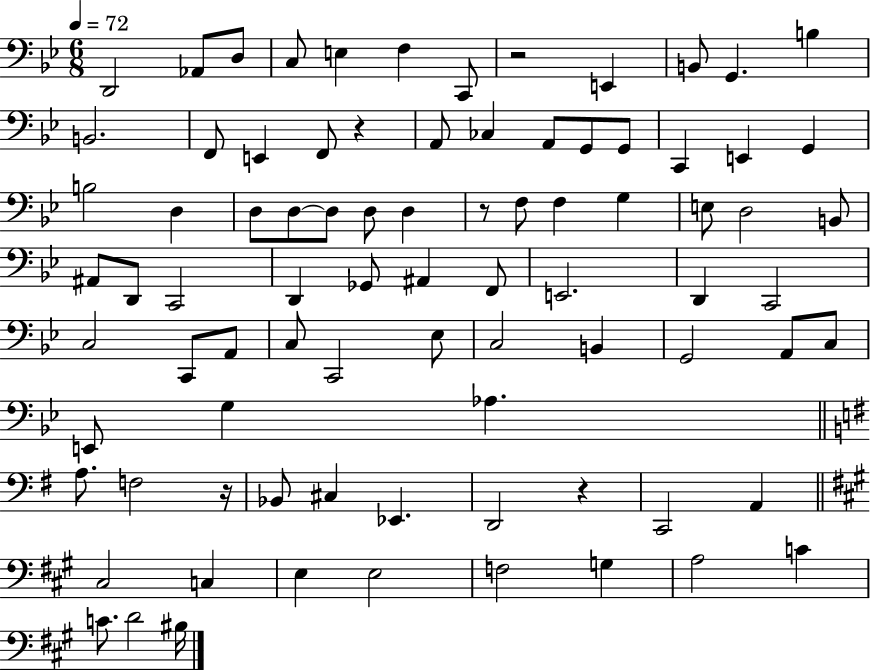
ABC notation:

X:1
T:
M:6/8
L:1/8
Q:1/4=72
K:Bb clef=bass
D,,4 _A,, D, | C, =E,2 F,2 C,, | z4 =E,,2 | =B,, G,,3 =B,2 |
=B,,6 | F,, =E,,2 F,, z2 | A,, _C,2 A,, G,, G,, | C,,2 =E,,2 G,,2 |
=B,4 D,2 | D, D,- D, D, D,2 | z F, F,2 G,2 | =E, D,4 =B,, |
^A,, D,, C,,4 | D,,2 _G,, ^A,,2 F,, | =E,,6 | D,,2 C,,4 |
C,4 C,, A,, | C, C,,4 E, | C,4 =B,,2 | G,,4 A,, C, |
=E,, G,2 _A,3 ||
K:Em clef=bass
A,3/2 =F,4 z/2 | _B,, ^C,2 _E,,3 | D,,4 z2 | C,,4 A,,2 ||
K:A clef=bass
C,4 =C,2 | E,2 E,4 | =F,4 =G,2 | A,4 =C2 |
=C3/2 D4 ^B,/2 |]